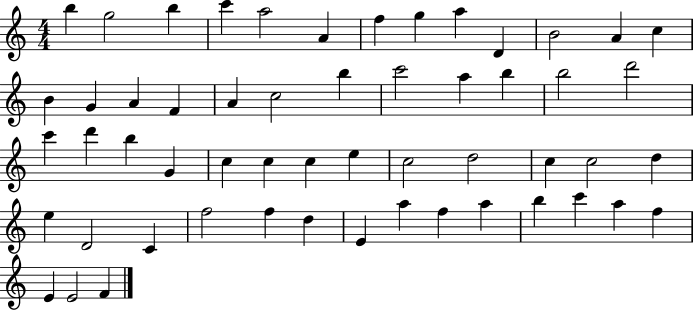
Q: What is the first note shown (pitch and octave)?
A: B5